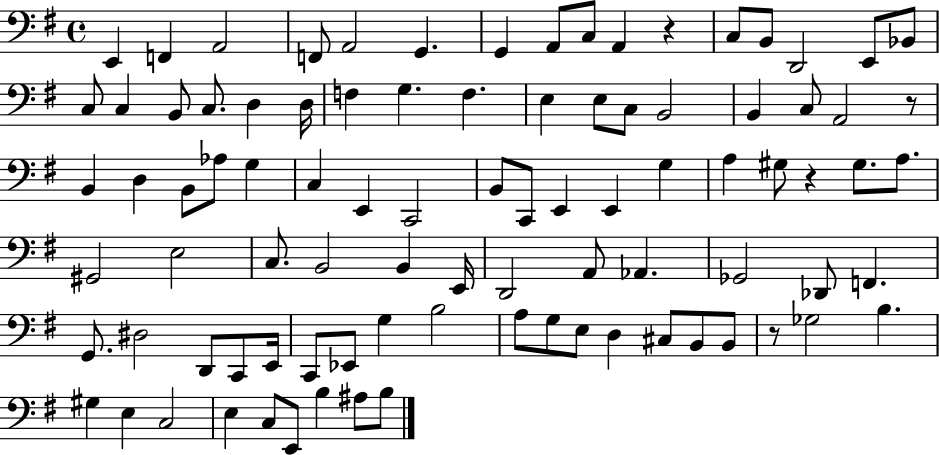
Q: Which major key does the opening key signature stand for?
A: G major